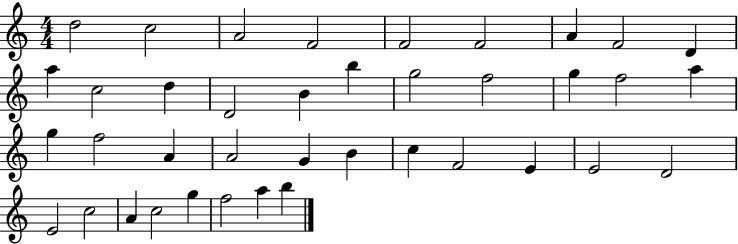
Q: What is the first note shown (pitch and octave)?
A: D5